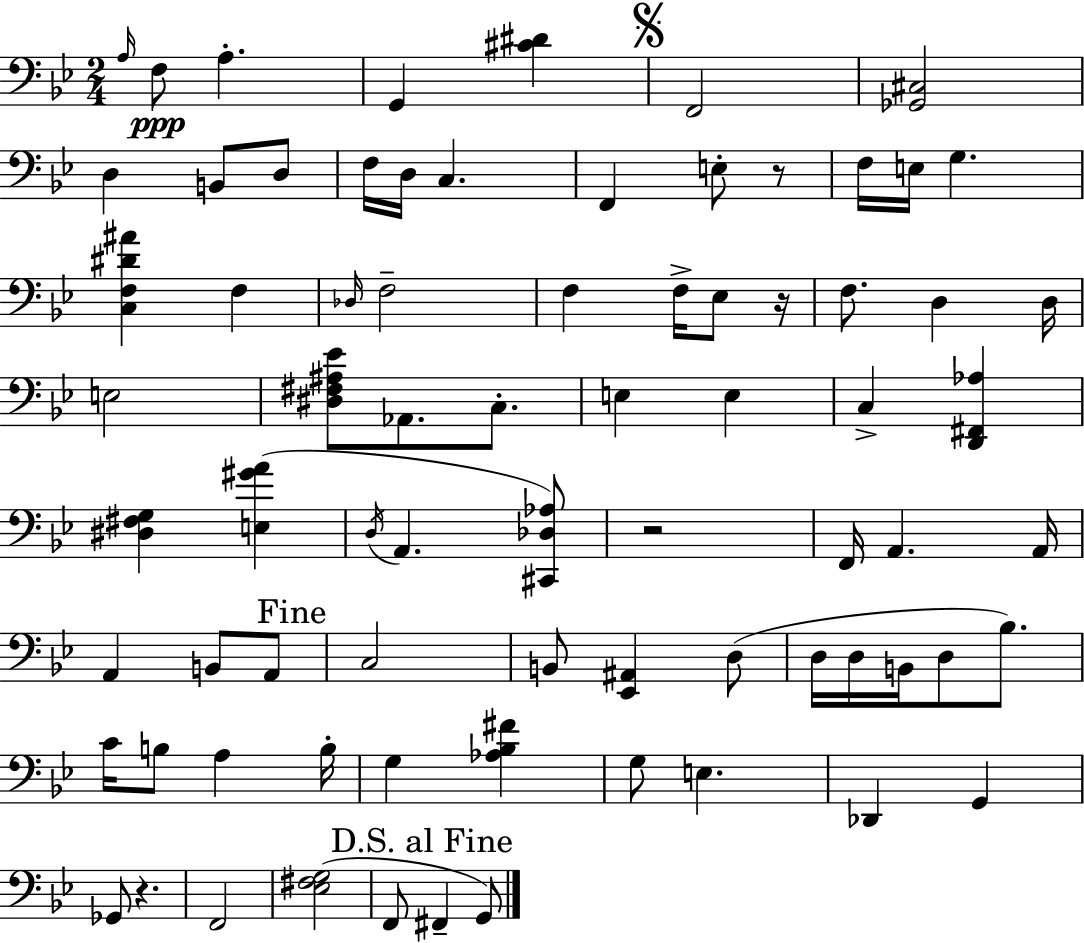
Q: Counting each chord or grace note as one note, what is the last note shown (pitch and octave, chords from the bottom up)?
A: G2